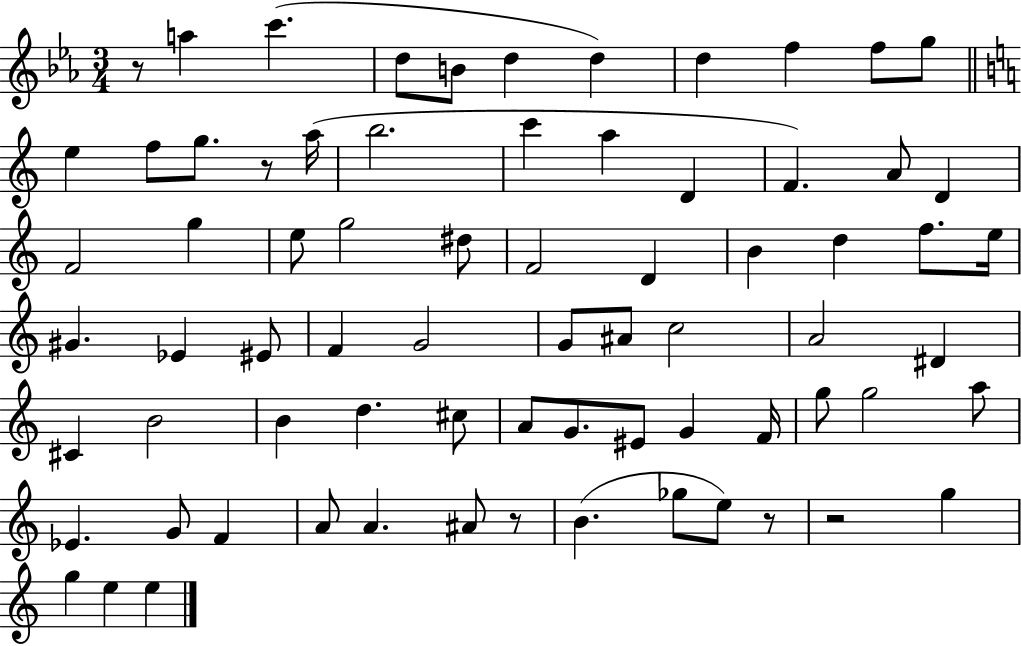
R/e A5/q C6/q. D5/e B4/e D5/q D5/q D5/q F5/q F5/e G5/e E5/q F5/e G5/e. R/e A5/s B5/h. C6/q A5/q D4/q F4/q. A4/e D4/q F4/h G5/q E5/e G5/h D#5/e F4/h D4/q B4/q D5/q F5/e. E5/s G#4/q. Eb4/q E#4/e F4/q G4/h G4/e A#4/e C5/h A4/h D#4/q C#4/q B4/h B4/q D5/q. C#5/e A4/e G4/e. E#4/e G4/q F4/s G5/e G5/h A5/e Eb4/q. G4/e F4/q A4/e A4/q. A#4/e R/e B4/q. Gb5/e E5/e R/e R/h G5/q G5/q E5/q E5/q